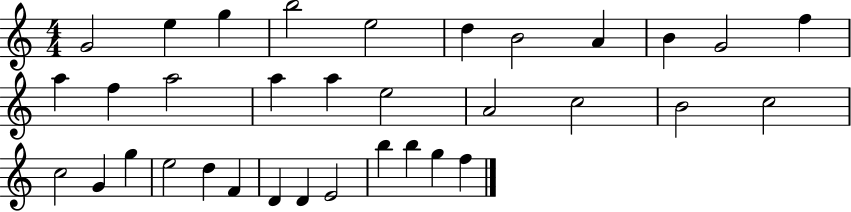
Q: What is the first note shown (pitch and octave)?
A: G4